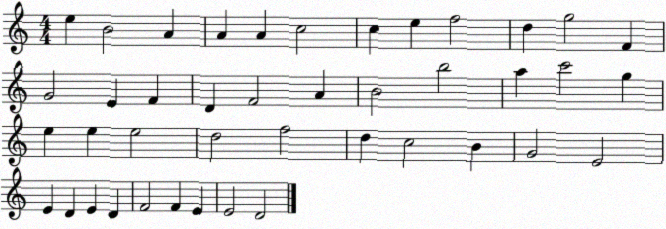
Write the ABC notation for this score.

X:1
T:
M:4/4
L:1/8
K:C
e2 B4 A2 | A2 A2 c4 | c2 e2 f4 | d2 g4 F2 |
G4 E2 F2 | D2 F4 A2 | B4 b4 | a2 c'4 g2 |
e2 e2 e4 | d4 f4 | d2 c4 B2 | G4 E4 |
E2 D2 E2 D2 | F4 F2 E2 | E4 D4 |]